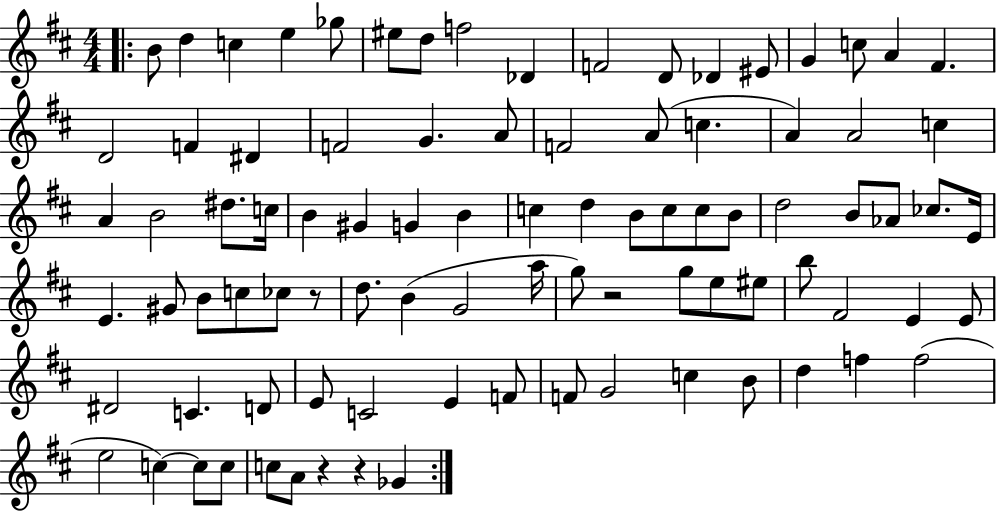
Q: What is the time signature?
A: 4/4